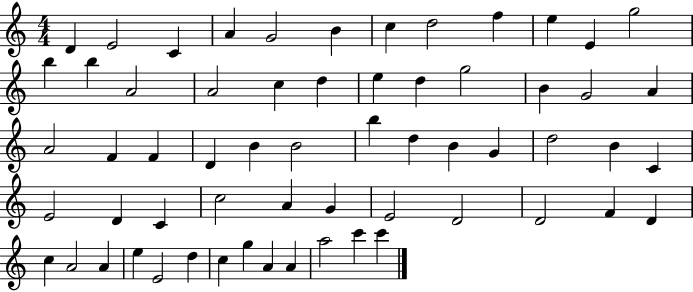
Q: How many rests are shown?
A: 0